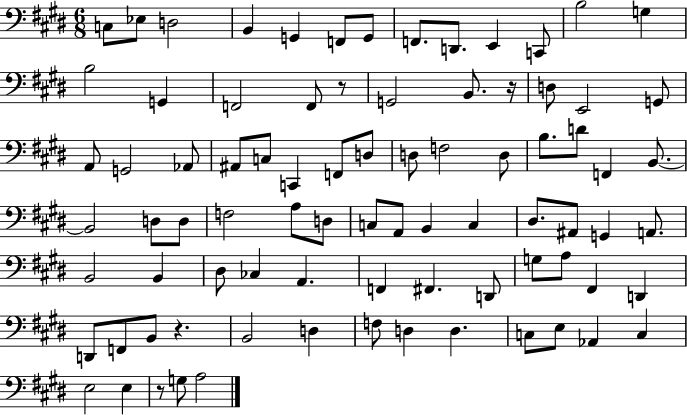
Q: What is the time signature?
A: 6/8